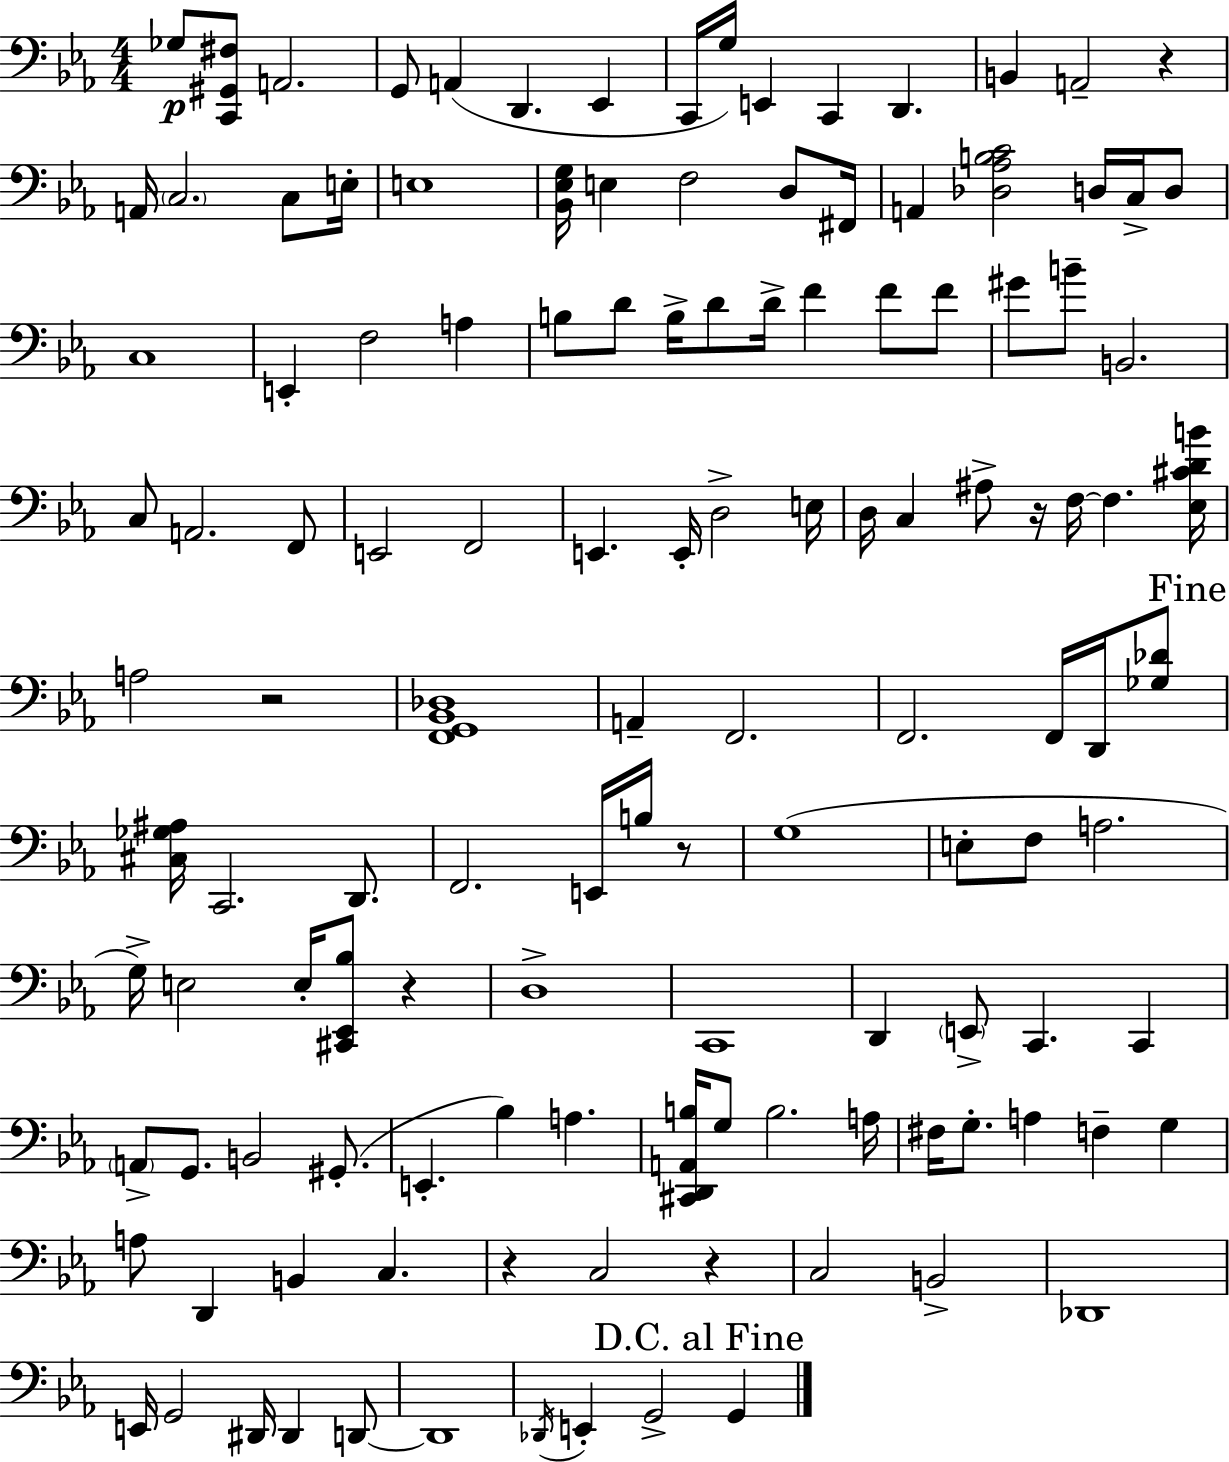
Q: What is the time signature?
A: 4/4